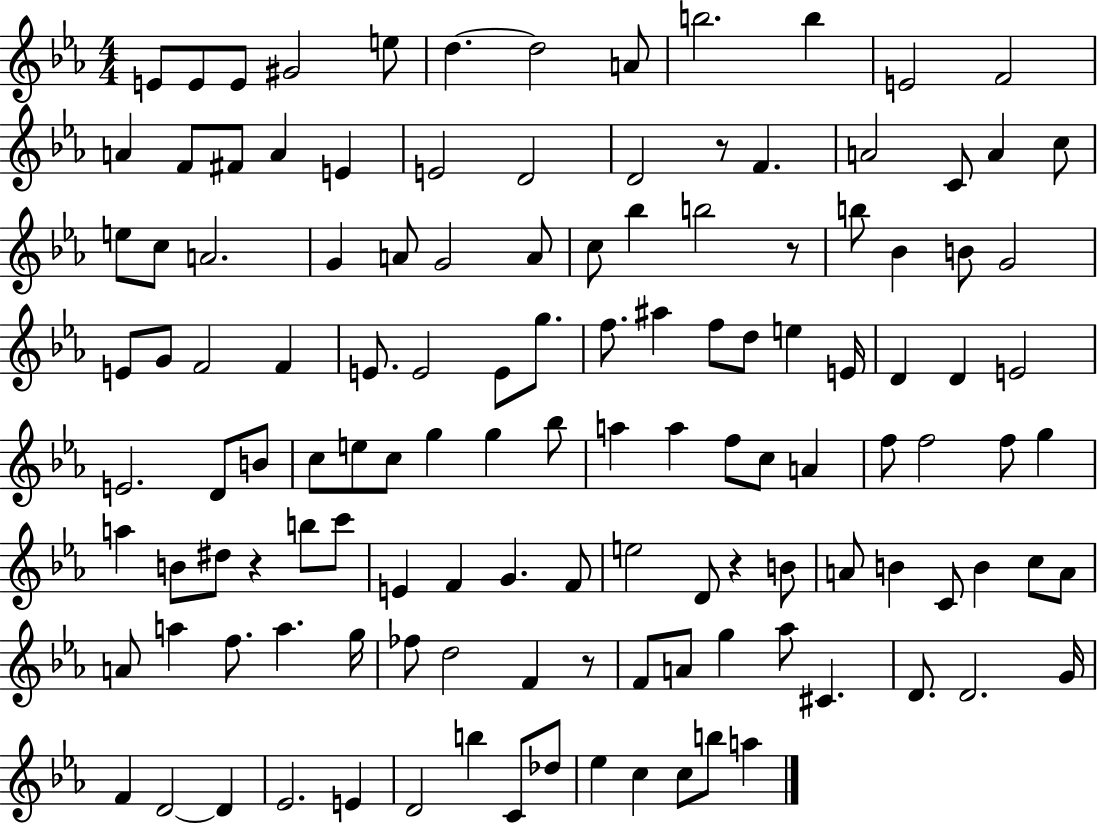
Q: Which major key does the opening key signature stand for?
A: Eb major